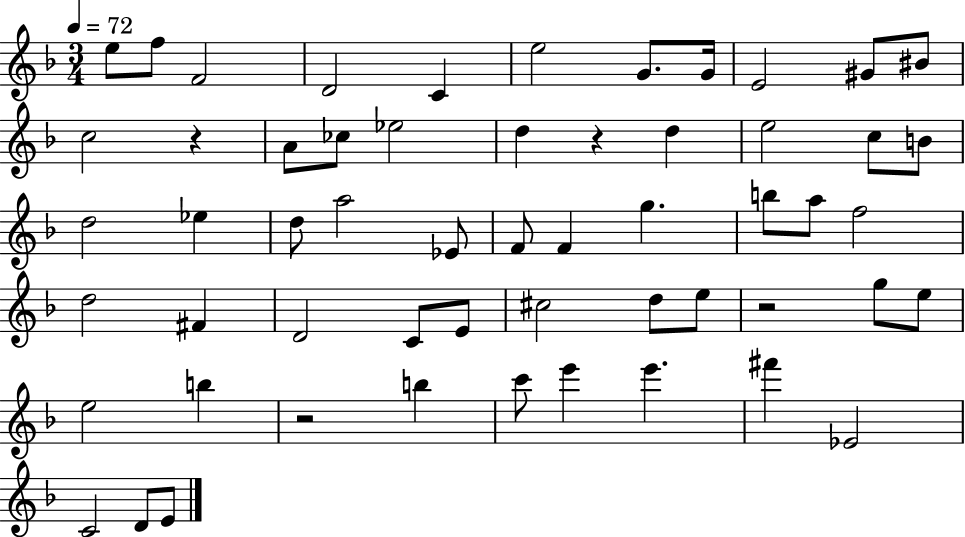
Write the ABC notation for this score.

X:1
T:
M:3/4
L:1/8
Q:1/4=72
K:F
e f F4 | D4 C2 | e4 G3/2 G/2 | E4 ^G ^B |
c4 z2 | A _c _e4 | d2 z2 d2 | e4 c =B |
d4 _e2 | d a4 _E | F F2 g3 | =b a f4 |
d4 ^F2 | D4 C E | ^c4 d e | z4 g e |
e4 =b2 | z4 =b2 | c' e'2 e'3 | ^f'2 _E4 |
C4 D E |]